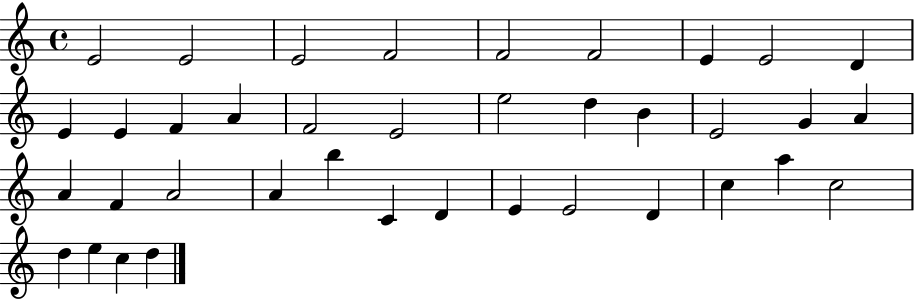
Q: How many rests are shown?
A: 0